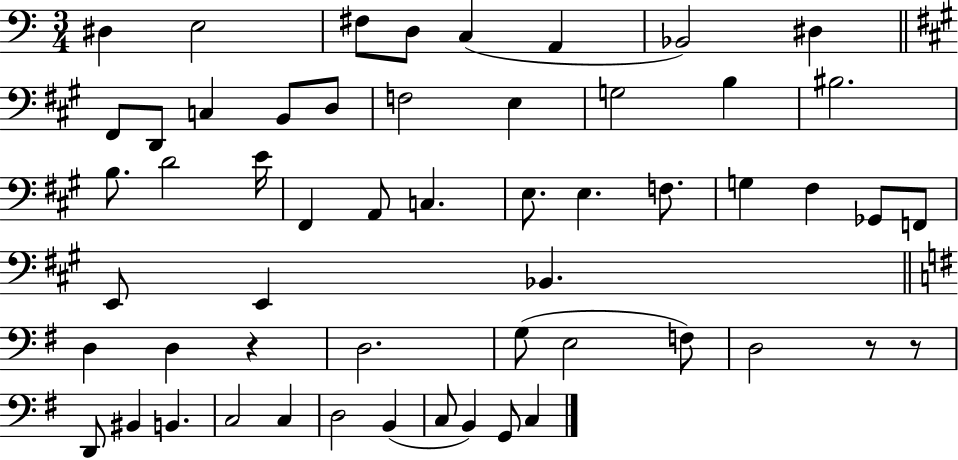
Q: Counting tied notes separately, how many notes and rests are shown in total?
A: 55